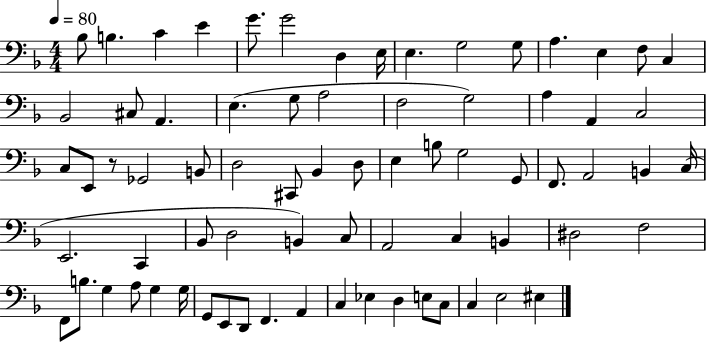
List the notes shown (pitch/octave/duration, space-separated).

Bb3/e B3/q. C4/q E4/q G4/e. G4/h D3/q E3/s E3/q. G3/h G3/e A3/q. E3/q F3/e C3/q Bb2/h C#3/e A2/q. E3/q. G3/e A3/h F3/h G3/h A3/q A2/q C3/h C3/e E2/e R/e Gb2/h B2/e D3/h C#2/e Bb2/q D3/e E3/q B3/e G3/h G2/e F2/e. A2/h B2/q C3/s E2/h. C2/q Bb2/e D3/h B2/q C3/e A2/h C3/q B2/q D#3/h F3/h F2/e B3/e. G3/q A3/e G3/q G3/s G2/e E2/e D2/e F2/q. A2/q C3/q Eb3/q D3/q E3/e C3/e C3/q E3/h E#3/q